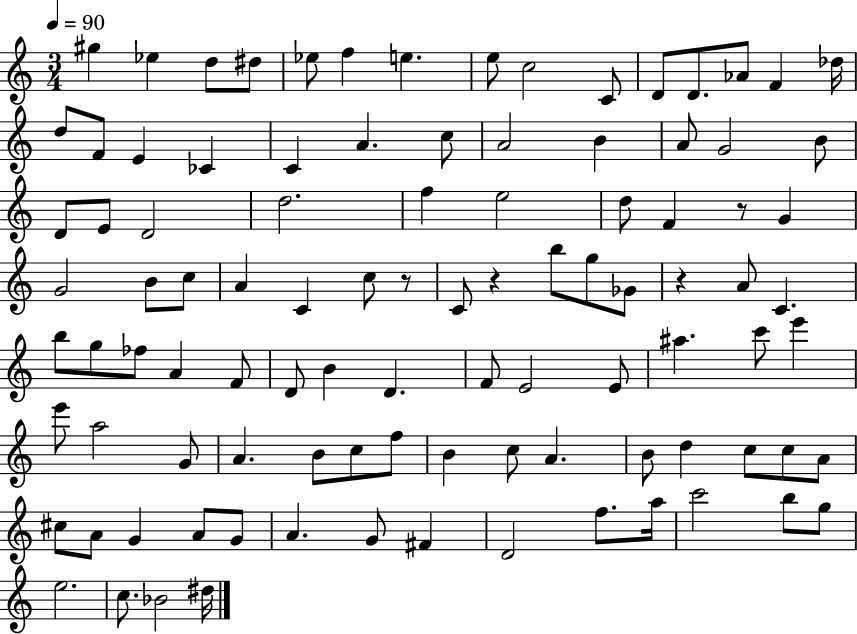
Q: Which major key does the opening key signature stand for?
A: C major